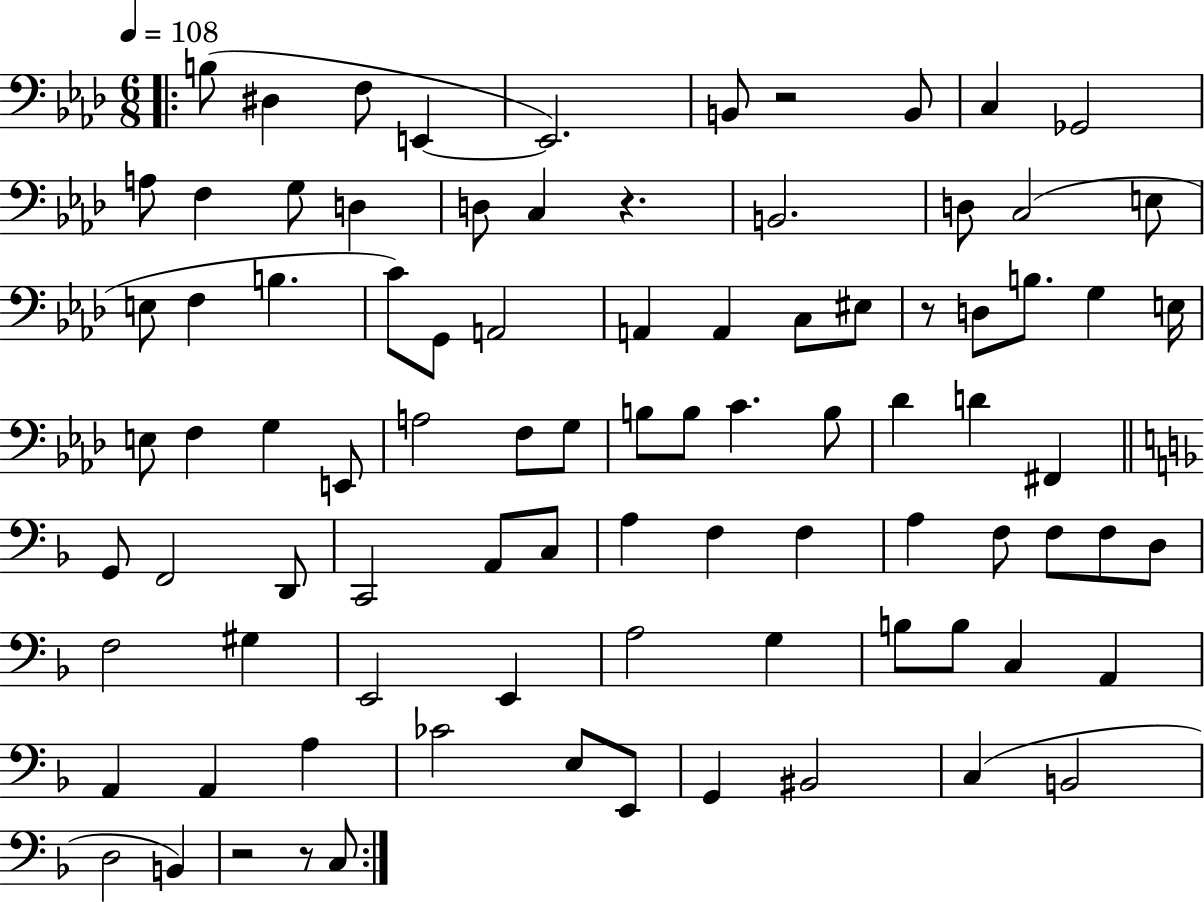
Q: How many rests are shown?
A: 5